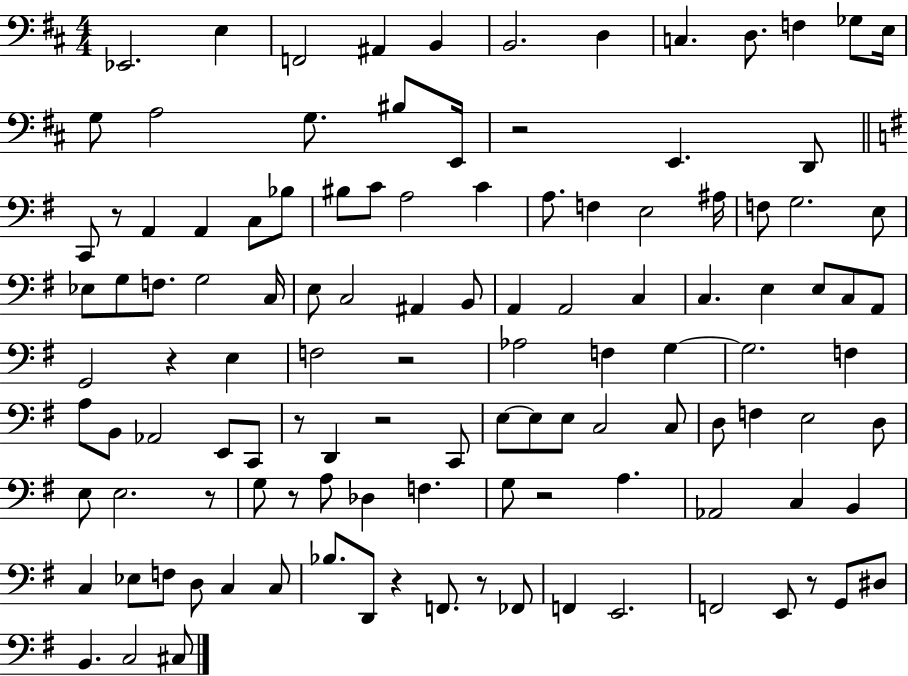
{
  \clef bass
  \numericTimeSignature
  \time 4/4
  \key d \major
  ees,2. e4 | f,2 ais,4 b,4 | b,2. d4 | c4. d8. f4 ges8 e16 | \break g8 a2 g8. bis8 e,16 | r2 e,4. d,8 | \bar "||" \break \key g \major c,8 r8 a,4 a,4 c8 bes8 | bis8 c'8 a2 c'4 | a8. f4 e2 ais16 | f8 g2. e8 | \break ees8 g8 f8. g2 c16 | e8 c2 ais,4 b,8 | a,4 a,2 c4 | c4. e4 e8 c8 a,8 | \break g,2 r4 e4 | f2 r2 | aes2 f4 g4~ | g2. f4 | \break a8 b,8 aes,2 e,8 c,8 | r8 d,4 r2 c,8 | e8~ e8 e8 c2 c8 | d8 f4 e2 d8 | \break e8 e2. r8 | g8 r8 a8 des4 f4. | g8 r2 a4. | aes,2 c4 b,4 | \break c4 ees8 f8 d8 c4 c8 | bes8. d,8 r4 f,8. r8 fes,8 | f,4 e,2. | f,2 e,8 r8 g,8 dis8 | \break b,4. c2 cis8 | \bar "|."
}